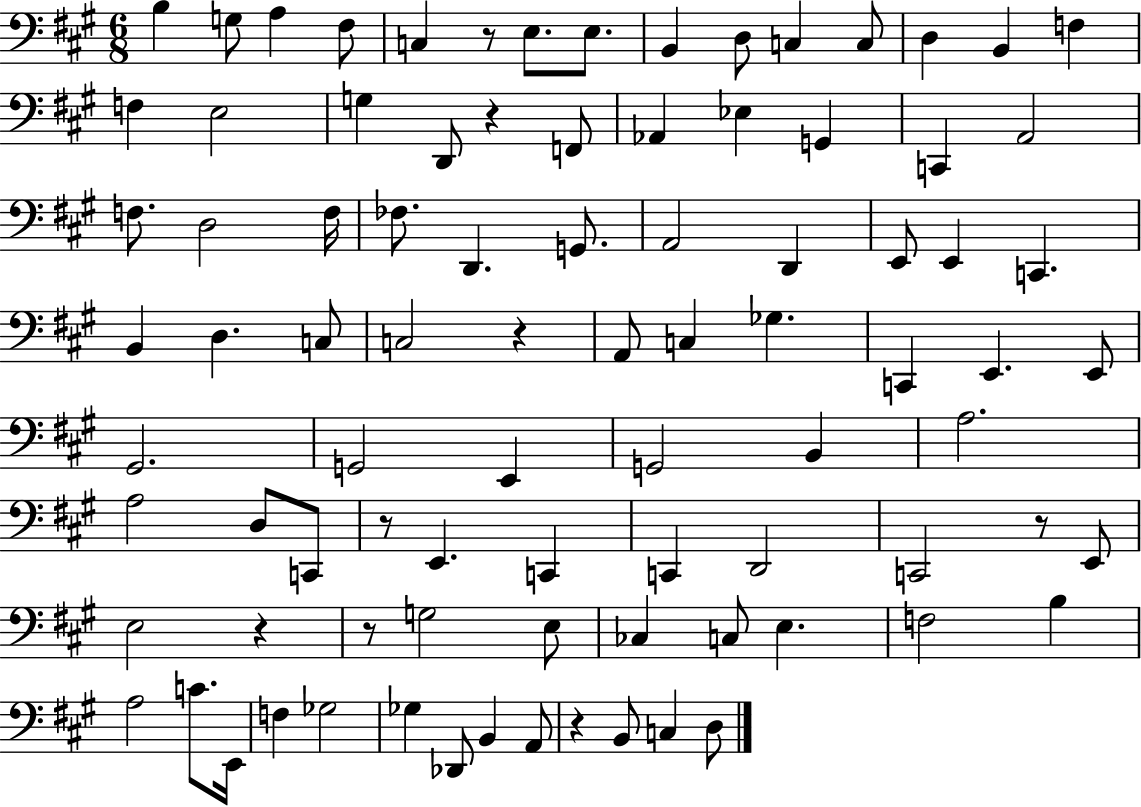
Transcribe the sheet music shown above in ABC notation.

X:1
T:
M:6/8
L:1/8
K:A clef=bass
B,2 =G, A,2 F, | =C,2 z E,3/2 E,3/2 | B,,2 D, =C,2 =C, | D,2 B,,2 =F,2 |
=F,2 E,4 | =G,2 D,, z2 =F,, | _A,,2 _E,2 =G,,2 | =C,,2 A,,4 |
=F,3/2 D,4 =F,/2 | _F,3/2 D,,3 =G,,3/2 | A,,4 D,,2 | E,, E,,2 =C,,3 |
B,,2 D,3 =C, | =C,4 z2 | A,, =C,2 _G,3 | =C,,2 E,,3 E,, |
G,,6 | =G,,4 E,,2 | =G,,4 B,,2 | A,6 |
A,4 D, =C,, | z E,,3 =C,,2 | =C,,2 D,,4 | =C,,4 z E,, |
E,4 z2 | z =G,4 E, | _C,2 =C, E,3 | =F,4 B,2 |
A,4 =C3/2 E,,/2 | =F,2 _G,4 | _G,2 _D,, B,,2 A,, | z2 B,, =C,2 D, |]